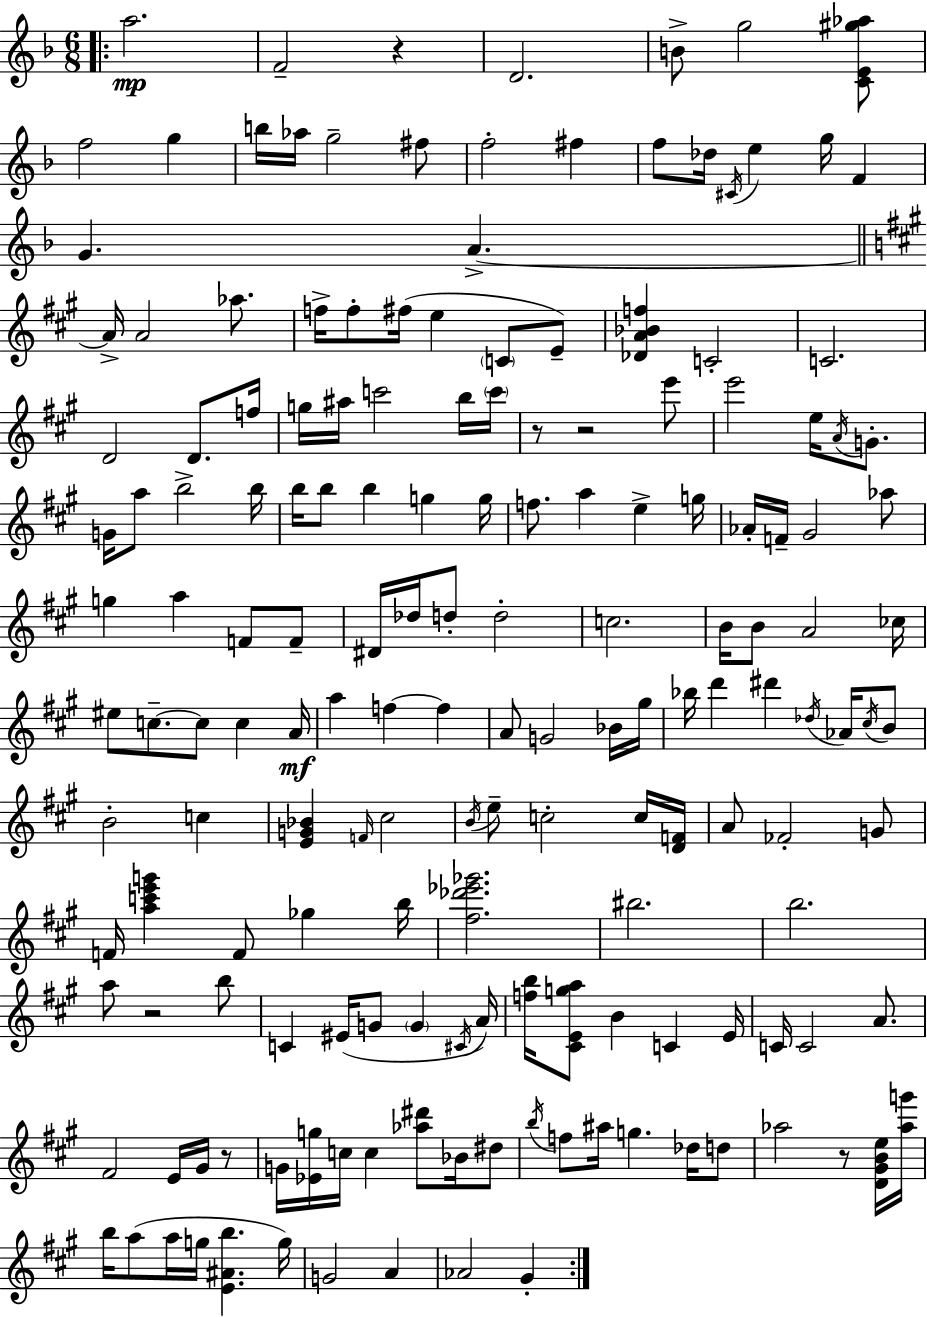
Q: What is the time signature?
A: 6/8